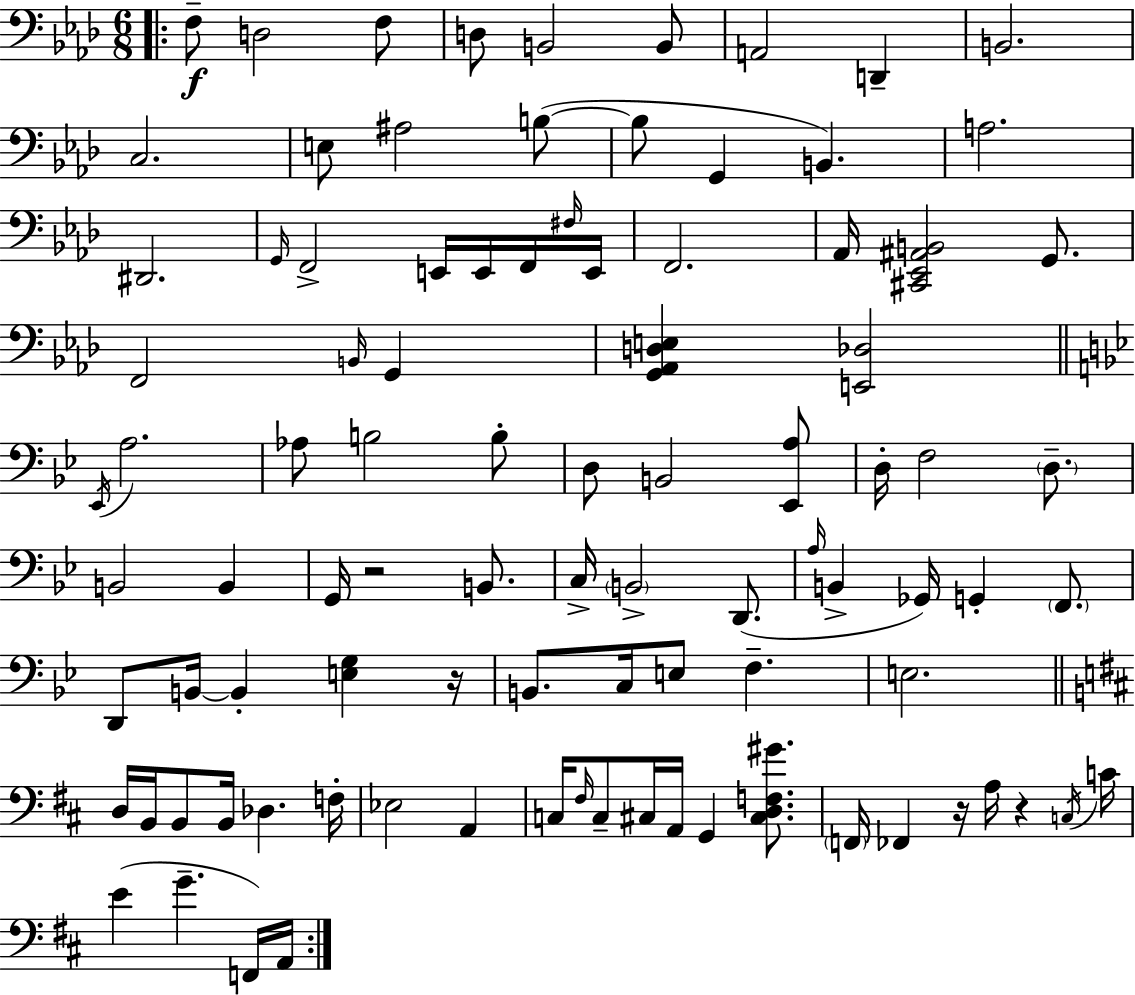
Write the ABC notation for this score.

X:1
T:
M:6/8
L:1/8
K:Ab clef=bass
|: !f!!tenuto!F, =D,4 F, | =D, =B,,4 =B,, | =A,,4 !tenuto!=D,,2 | =B,,6 |
C,6 | =E, ^A,4 (=B,- | =B, G,,2 =B,,3) | =A,6 |
^D,,6 | {G,,/2} !accent!F,,4 =E,,/2 =E,,/2 F,,/2 {^F,/2} =E,,/2 | F,,6 | A,,/2 [^C,,E,,^A,,=B,,]4 G,,3/2 |
F,,4 {=B,,/2} G,,2 | [G,,A,,=D,=E,]2 [=E,,_D,]4 ||
K:Gm clef=bass
{/E,,/2} A,6 | _A, =B,4 .=B, | D, =B,,4 [E,,A,] | .D,/2 F,4 !tenuto!D,3/2 |
=B,,4 =B,,2 | G,,/2 z4 =B,,3/2 | !accent!C,/2 !accent!=B,,4 (D,,3/2 | {A,/2} !accent!=B,,2 _G,,/2) .=G,,2 F,,3/2 |
D,, =B,,/2- .=B,,2 [=E,G,]2 z/2 | =B,,3/2 C,/2 =E, !tenuto!F,3 | =E,6 ||
K:Bm clef=bass
D,/2 B,,/2 B,, B,,/2 _D,3 .=F,/2 | _E,4 A,,2 | =C,/2 {F,/2} !tenuto!=C, ^C,/2 A,,/2 G,,2 [^C,D,=F,^G]3/2 | =F,,/2 _F,,2 z/2 A,/2 z2 {/=C,/2} =C/2 |
(E2 !tenuto!G3 =F,,/2) A,,/2 :|